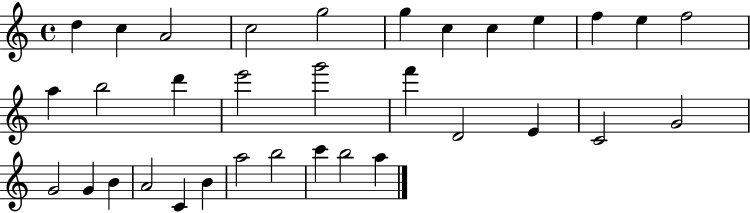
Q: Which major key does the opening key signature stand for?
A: C major